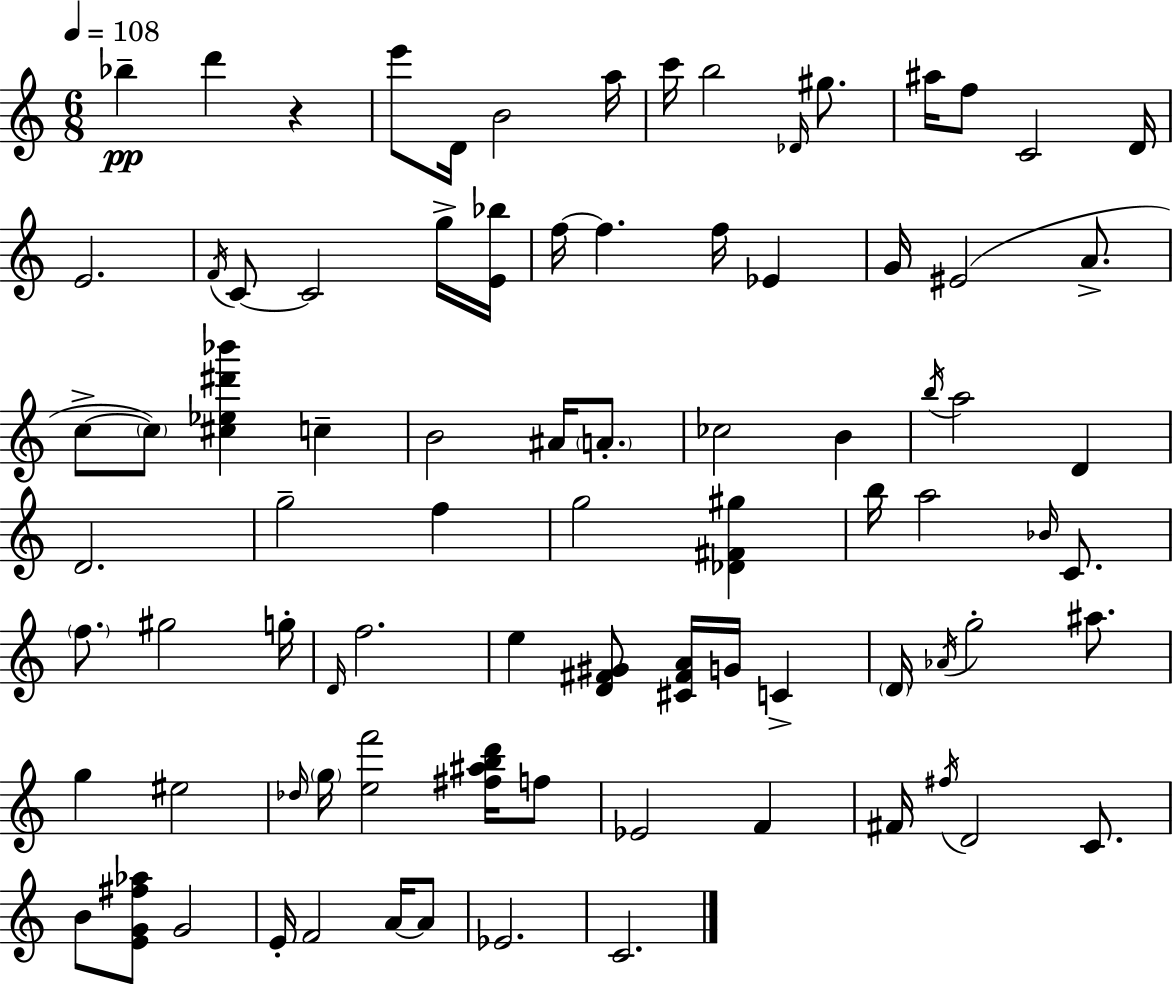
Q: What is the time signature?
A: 6/8